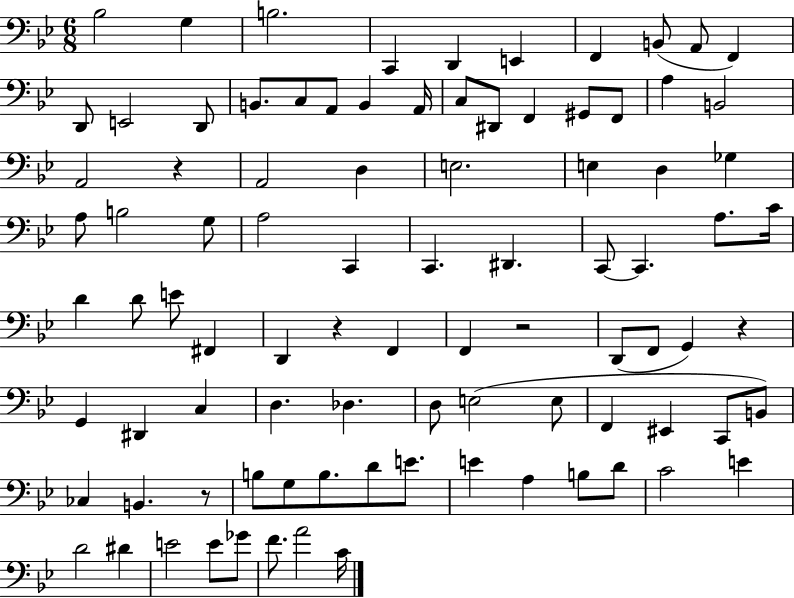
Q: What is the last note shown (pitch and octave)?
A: C4